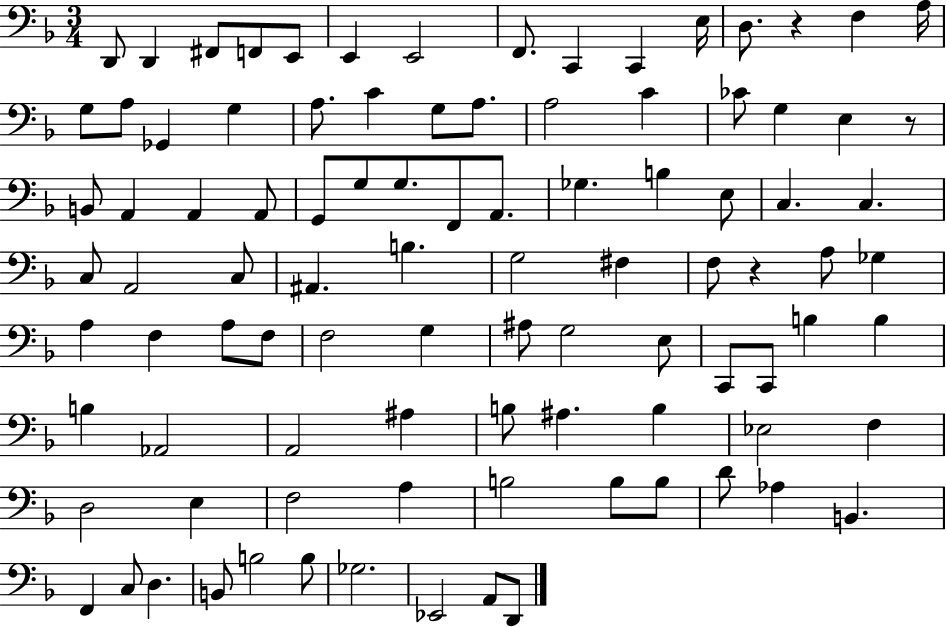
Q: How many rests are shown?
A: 3